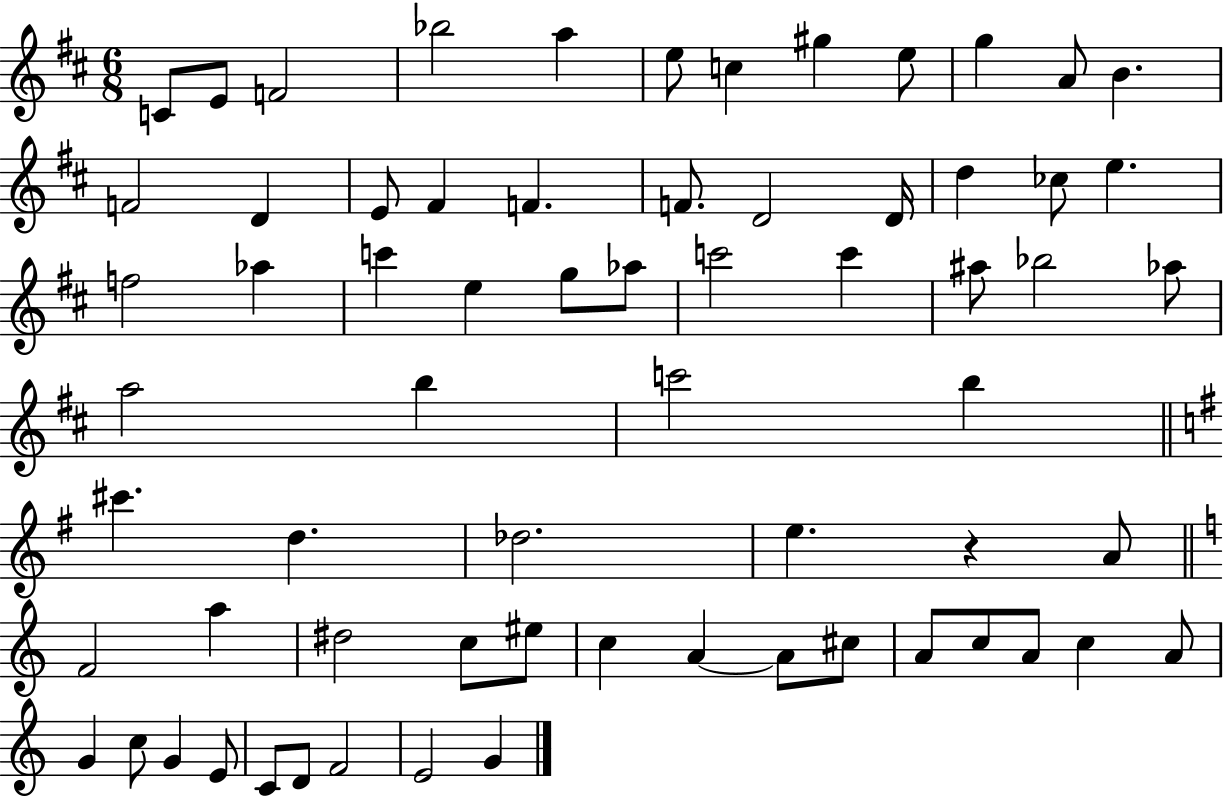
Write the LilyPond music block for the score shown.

{
  \clef treble
  \numericTimeSignature
  \time 6/8
  \key d \major
  c'8 e'8 f'2 | bes''2 a''4 | e''8 c''4 gis''4 e''8 | g''4 a'8 b'4. | \break f'2 d'4 | e'8 fis'4 f'4. | f'8. d'2 d'16 | d''4 ces''8 e''4. | \break f''2 aes''4 | c'''4 e''4 g''8 aes''8 | c'''2 c'''4 | ais''8 bes''2 aes''8 | \break a''2 b''4 | c'''2 b''4 | \bar "||" \break \key g \major cis'''4. d''4. | des''2. | e''4. r4 a'8 | \bar "||" \break \key c \major f'2 a''4 | dis''2 c''8 eis''8 | c''4 a'4~ a'8 cis''8 | a'8 c''8 a'8 c''4 a'8 | \break g'4 c''8 g'4 e'8 | c'8 d'8 f'2 | e'2 g'4 | \bar "|."
}